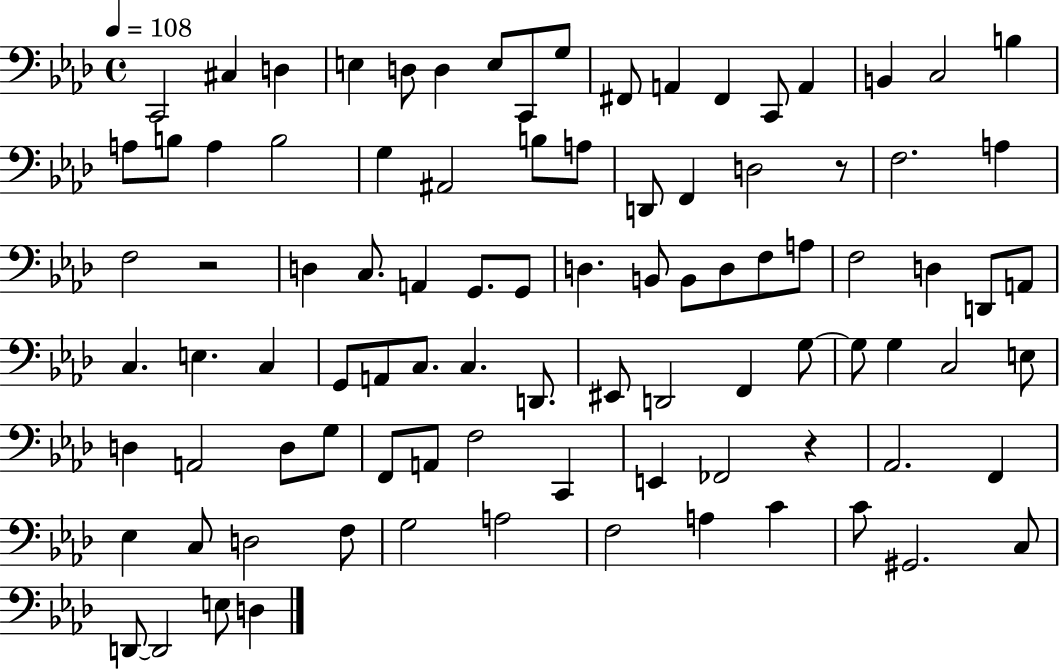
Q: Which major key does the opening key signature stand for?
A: Ab major